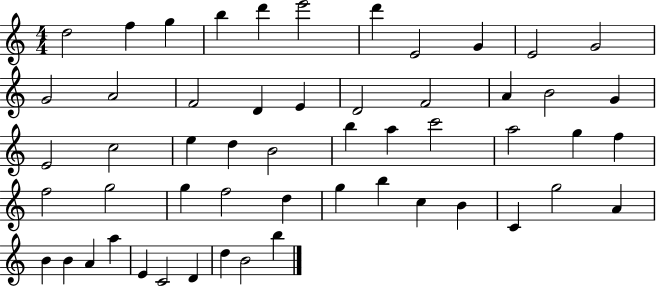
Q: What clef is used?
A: treble